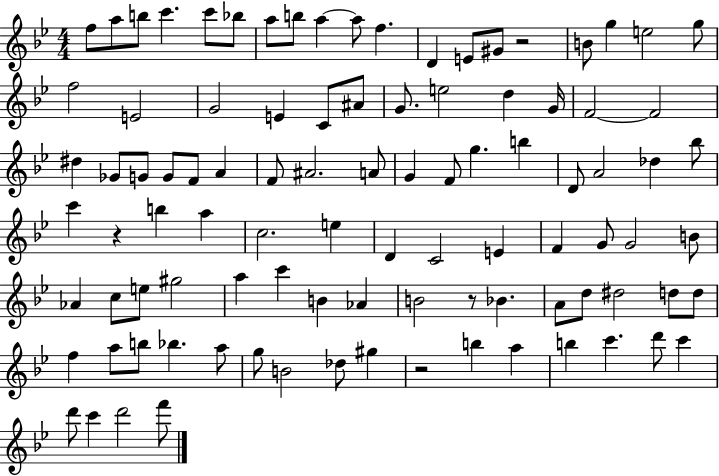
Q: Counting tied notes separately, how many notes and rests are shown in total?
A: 97